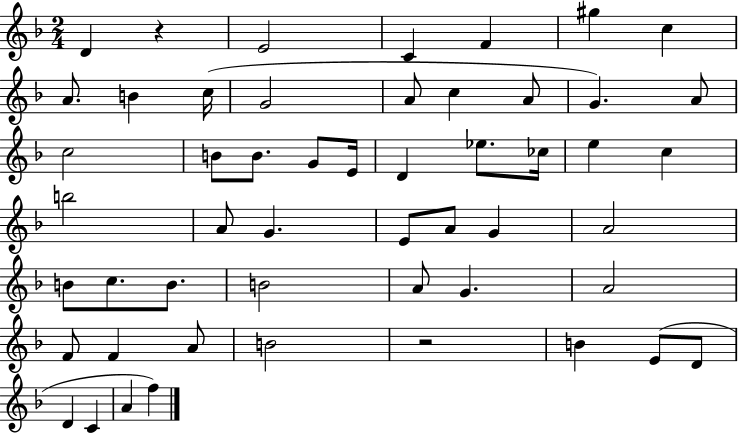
D4/q R/q E4/h C4/q F4/q G#5/q C5/q A4/e. B4/q C5/s G4/h A4/e C5/q A4/e G4/q. A4/e C5/h B4/e B4/e. G4/e E4/s D4/q Eb5/e. Cb5/s E5/q C5/q B5/h A4/e G4/q. E4/e A4/e G4/q A4/h B4/e C5/e. B4/e. B4/h A4/e G4/q. A4/h F4/e F4/q A4/e B4/h R/h B4/q E4/e D4/e D4/q C4/q A4/q F5/q